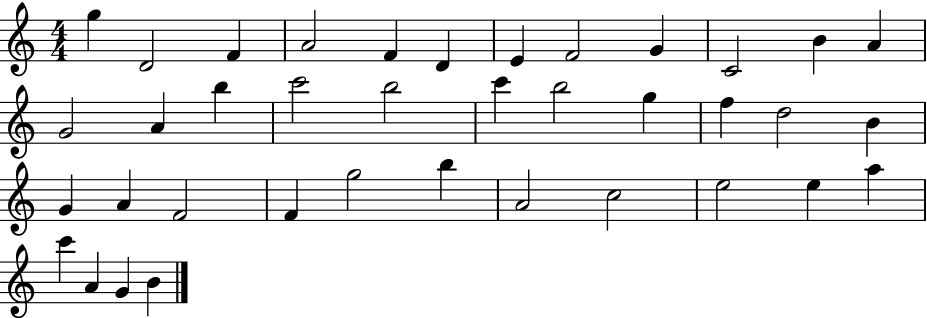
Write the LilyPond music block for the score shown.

{
  \clef treble
  \numericTimeSignature
  \time 4/4
  \key c \major
  g''4 d'2 f'4 | a'2 f'4 d'4 | e'4 f'2 g'4 | c'2 b'4 a'4 | \break g'2 a'4 b''4 | c'''2 b''2 | c'''4 b''2 g''4 | f''4 d''2 b'4 | \break g'4 a'4 f'2 | f'4 g''2 b''4 | a'2 c''2 | e''2 e''4 a''4 | \break c'''4 a'4 g'4 b'4 | \bar "|."
}